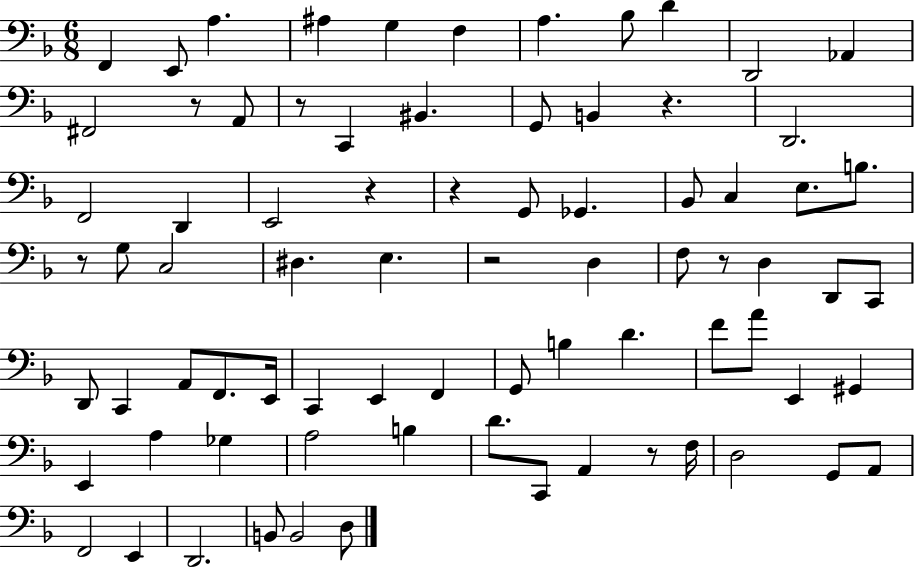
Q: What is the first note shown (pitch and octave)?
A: F2